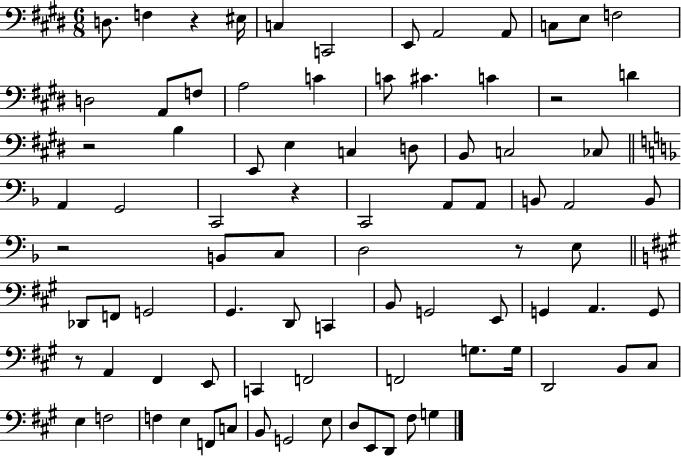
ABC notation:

X:1
T:
M:6/8
L:1/8
K:E clef=bass
=D,3/2 =F,2 z2 ^E,/2 | =C,2 =C,,4 | E,, A,,4 A,, | =C, E, =F,4 |
=D,4 A,, =F, | A,4 =C2 | =C ^C3 =C2 | z4 =D2 |
z4 B,2 | E,, E,2 =C,2 =D, | B,, =C,4 _C, ||
K:Dm clef=bass
A,,2 G,,4 | C,,4 z2 | C,,4 A,, A,, | =B,, A,,4 =B,, |
z4 =B,, C, | D,4 z E, ||
K:A clef=bass
_D,, =F,, =G,,4 | G,,3 D,, =C,,2 | B,, =G,,4 E,, | =G,,2 A,,3 =G,, |
z A,,2 F,,2 E,, | =C,,2 =F,,4 | =F,,4 =G,3/2 =G,/2 | D,,4 B,, C, |
E,2 =F,4 | =F,2 E,2 =F,, =C, | B,, =G,,4 E, | D, E,, D,, F, =G,2 |]